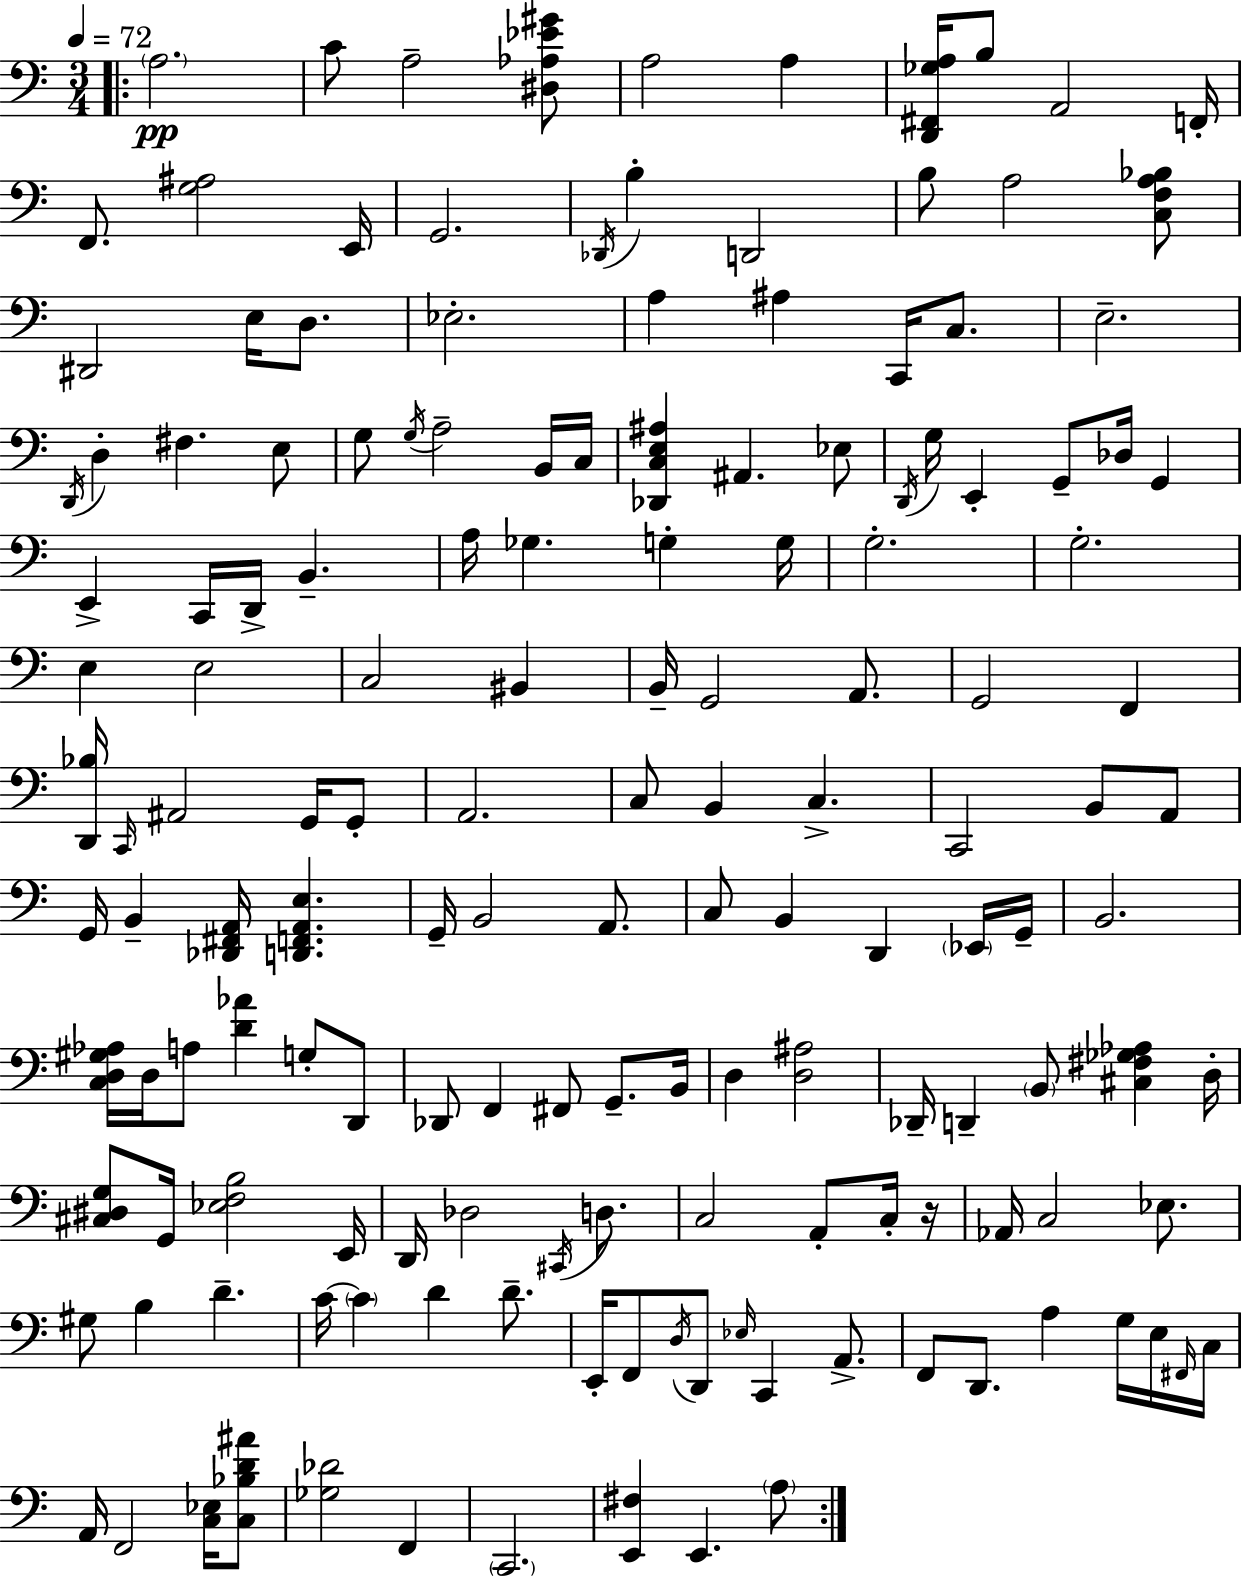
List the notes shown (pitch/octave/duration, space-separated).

A3/h. C4/e A3/h [D#3,Ab3,Eb4,G#4]/e A3/h A3/q [D2,F#2,Gb3,A3]/s B3/e A2/h F2/s F2/e. [G3,A#3]/h E2/s G2/h. {Db2/s} B3/q D2/h B3/e A3/h [C3,F3,A3,Bb3]/e D#2/h E3/s D3/e. Eb3/h. A3/q A#3/q C2/s C3/e. E3/h. {D2/s} D3/q F#3/q. E3/e G3/e {G3/s} A3/h B2/s C3/s [Db2,C3,E3,A#3]/q A#2/q. Eb3/e {D2/s} G3/s E2/q G2/e Db3/s G2/q E2/q C2/s D2/s B2/q. A3/s Gb3/q. G3/q G3/s G3/h. G3/h. E3/q E3/h C3/h B#2/q B2/s G2/h A2/e. G2/h F2/q [D2,Bb3]/s {C2/s} A#2/h G2/s G2/e A2/h. C3/e B2/q C3/q. C2/h B2/e A2/e G2/s B2/q [Db2,F#2,A2]/s [D2,F2,A2,E3]/q. G2/s B2/h A2/e. C3/e B2/q D2/q Eb2/s G2/s B2/h. [C3,D3,G#3,Ab3]/s D3/s A3/e [D4,Ab4]/q G3/e D2/e Db2/e F2/q F#2/e G2/e. B2/s D3/q [D3,A#3]/h Db2/s D2/q B2/e [C#3,F#3,Gb3,Ab3]/q D3/s [C#3,D#3,G3]/e G2/s [Eb3,F3,B3]/h E2/s D2/s Db3/h {C#2/s} D3/e. C3/h A2/e C3/s R/s Ab2/s C3/h Eb3/e. G#3/e B3/q D4/q. C4/s C4/q D4/q D4/e. E2/s F2/e {D3/s} D2/e {Eb3/s} C2/q A2/e. F2/e D2/e. A3/q G3/s E3/s {F#2/s} C3/s A2/s F2/h [C3,Eb3]/s [C3,Bb3,D4,A#4]/e [Gb3,Db4]/h F2/q C2/h. [E2,F#3]/q E2/q. A3/e